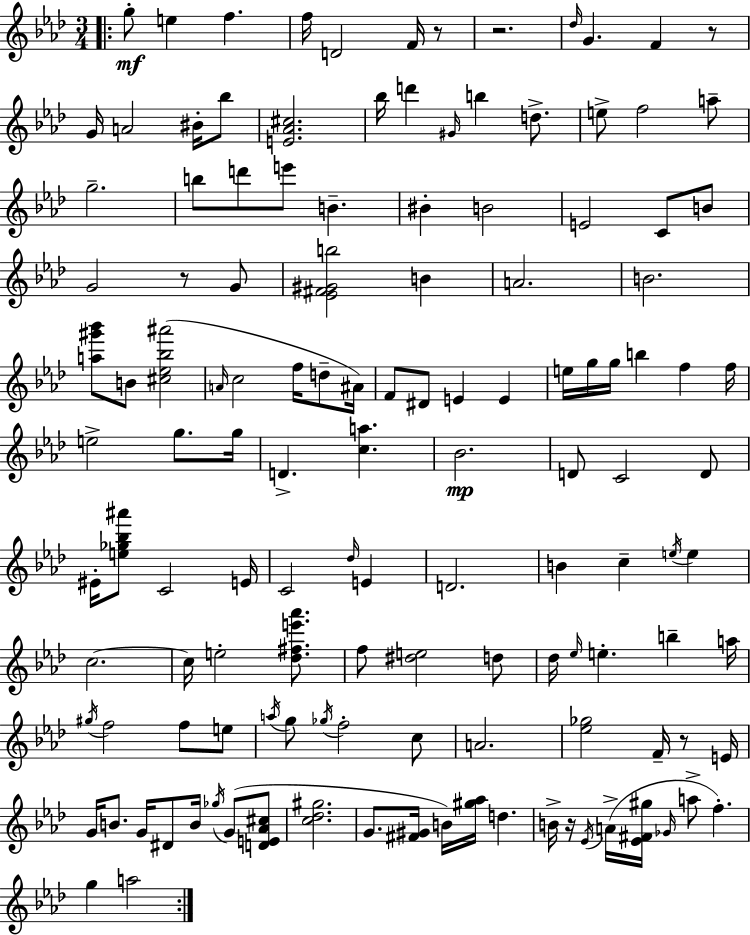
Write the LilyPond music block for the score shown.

{
  \clef treble
  \numericTimeSignature
  \time 3/4
  \key aes \major
  \repeat volta 2 { \bar ".|:" g''8-.\mf e''4 f''4. | f''16 d'2 f'16 r8 | r2. | \grace { des''16 } g'4. f'4 r8 | \break g'16 a'2 bis'16-. bes''8 | <e' aes' cis''>2. | bes''16 d'''4 \grace { gis'16 } b''4 d''8.-> | e''8-> f''2 a''8-- | \break g''2.-- | b''8 d'''8 e'''8 b'4.-- | bis'4-. b'2 | e'2 c'8 b'8 | \break g'2 r8 g'8 | <ees' fis' gis' b''>2 b'4 | a'2. | b'2. | \break <a'' gis''' bes'''>8 b'8 <cis'' ees'' bes'' ais'''>2( | \grace { a'16 } c''2 f''16 d''8-- ais'16) | f'8 dis'8 e'4 e'4 | e''16 g''16 g''16 b''4 f''4 f''16 | \break e''2-> g''8. g''16 | d'4.-> <c'' a''>4. | bes'2.\mp | d'8 c'2 d'8 | \break eis'16-. <e'' ges'' bes'' ais'''>8 c'2 e'16 | c'2 \grace { des''16 } e'4 | d'2. | b'4 c''4-- \acciaccatura { e''16 } e''4 | \break c''2.~ | c''16 e''2-. <des'' fis'' e''' aes'''>8. | f''8 <dis'' e''>2 d''8 | des''16 \grace { ees''16 } e''4.-. b''4-- a''16 | \break \acciaccatura { gis''16 } f''2 f''8 e''8 | \acciaccatura { a''16 } g''8 \acciaccatura { ges''16 } f''2-. c''8 | a'2. | <ees'' ges''>2 f'16-- r8 e'16 | \break g'16 b'8. g'16 dis'8 b'16 \acciaccatura { ges''16 } g'8( <d' e' aes' cis''>8 | <c'' des'' gis''>2. | g'8. <fis' gis'>16 b'16) <gis'' aes''>16 d''4. | b'16-> r16 \acciaccatura { ees'16 }( a'16-> <ees' fis' gis''>16 \grace { ges'16 } a''8-> f''4.-.) | \break g''4 a''2 | }
}